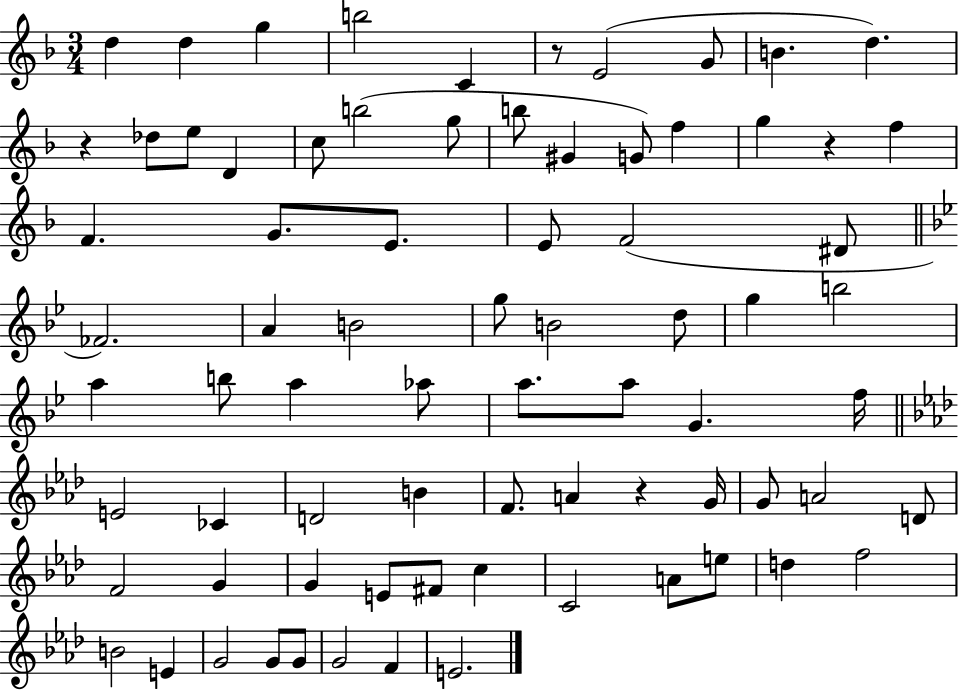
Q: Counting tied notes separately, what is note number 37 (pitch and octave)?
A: B5